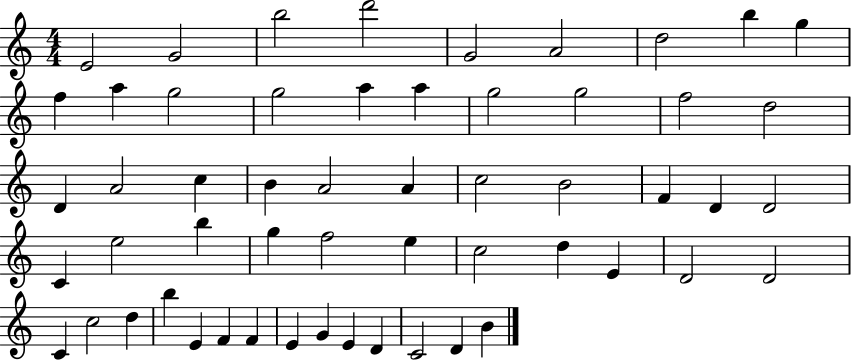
X:1
T:
M:4/4
L:1/8
K:C
E4 G4 | b4 d'4 | G4 A4 | d4 b2 g2 |
f2 a2 g4 | g4 a2 a2 | g4 g4 | f4 d4 |
D2 A4 c2 | B2 A4 A2 | c4 B4 | F2 D2 D4 |
C2 e4 b2 | g2 f4 e2 | c4 d2 E2 | D4 D4 |
C2 c4 d2 | b2 E2 F2 F2 | E2 G2 E2 D2 | C4 D2 B2 |]